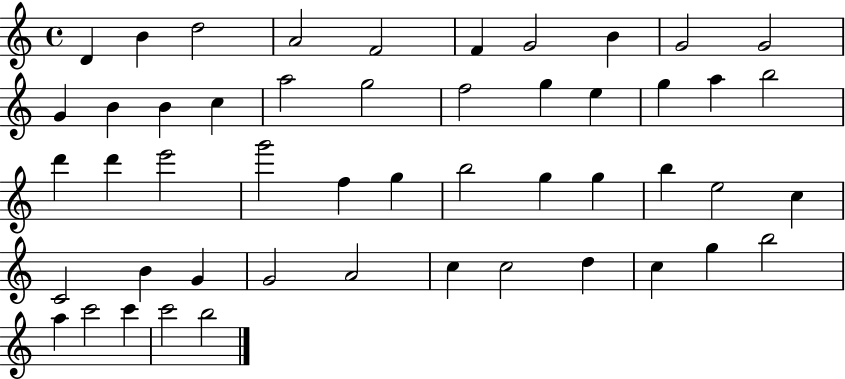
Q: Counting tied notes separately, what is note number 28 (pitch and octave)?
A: G5